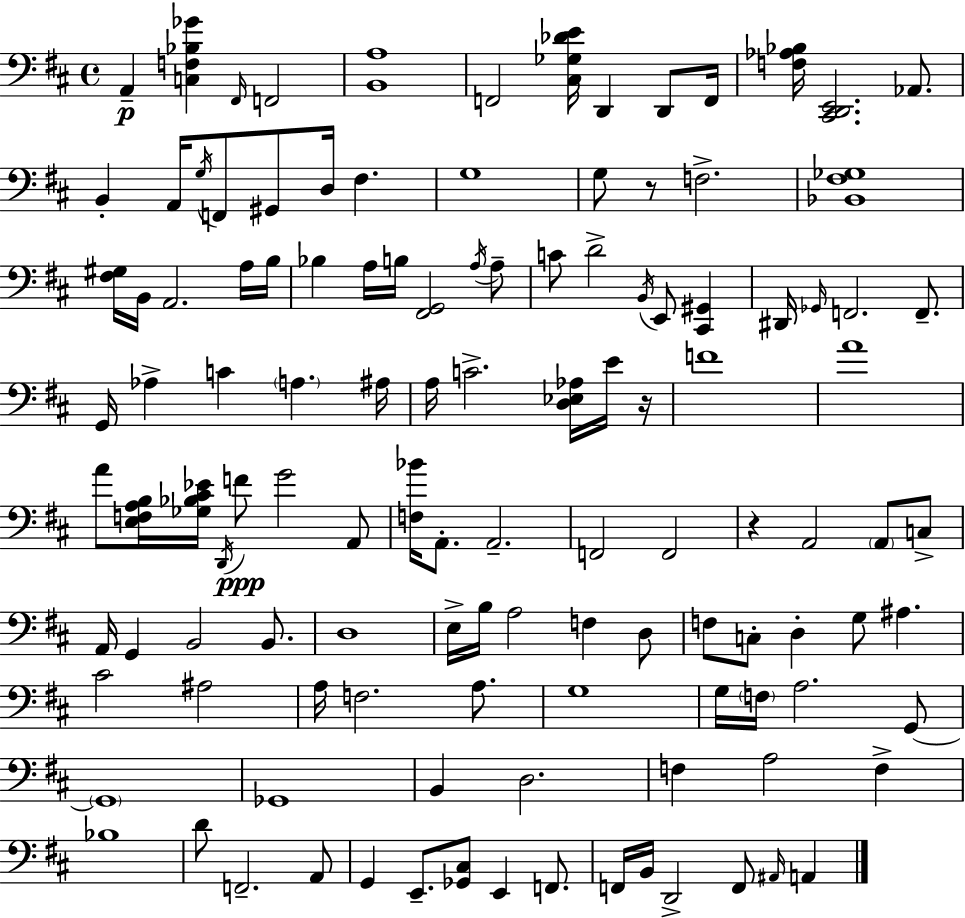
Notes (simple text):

A2/q [C3,F3,Bb3,Gb4]/q {F#2/s} F2/h [B2,A3]/w F2/h [C#3,Gb3,Db4,E4]/s D2/q D2/e F2/s [F3,Ab3,Bb3]/s [C#2,D2,E2]/h. Ab2/e. B2/q A2/s {G3/s} F2/e G#2/e D3/s F#3/q. G3/w G3/e R/e F3/h. [Bb2,F#3,Gb3]/w [F#3,G#3]/s B2/s A2/h. A3/s B3/s Bb3/q A3/s B3/s [F#2,G2]/h {A3/s} A3/e C4/e D4/h {B2/s} E2/e [C#2,G#2]/q D#2/s {Gb2/s} F2/h. F2/e. G2/s Ab3/q C4/q A3/q. A#3/s A3/s C4/h. [D3,Eb3,Ab3]/s E4/s R/s F4/w A4/w A4/e [E3,F3,A3,B3]/s [Gb3,Bb3,C#4,Eb4]/s {D2/s} F4/e G4/h A2/e [F3,Bb4]/s A2/e. A2/h. F2/h F2/h R/q A2/h A2/e C3/e A2/s G2/q B2/h B2/e. D3/w E3/s B3/s A3/h F3/q D3/e F3/e C3/e D3/q G3/e A#3/q. C#4/h A#3/h A3/s F3/h. A3/e. G3/w G3/s F3/s A3/h. G2/e G2/w Gb2/w B2/q D3/h. F3/q A3/h F3/q Bb3/w D4/e F2/h. A2/e G2/q E2/e. [Gb2,C#3]/e E2/q F2/e. F2/s B2/s D2/h F2/e {A#2/s} A2/q